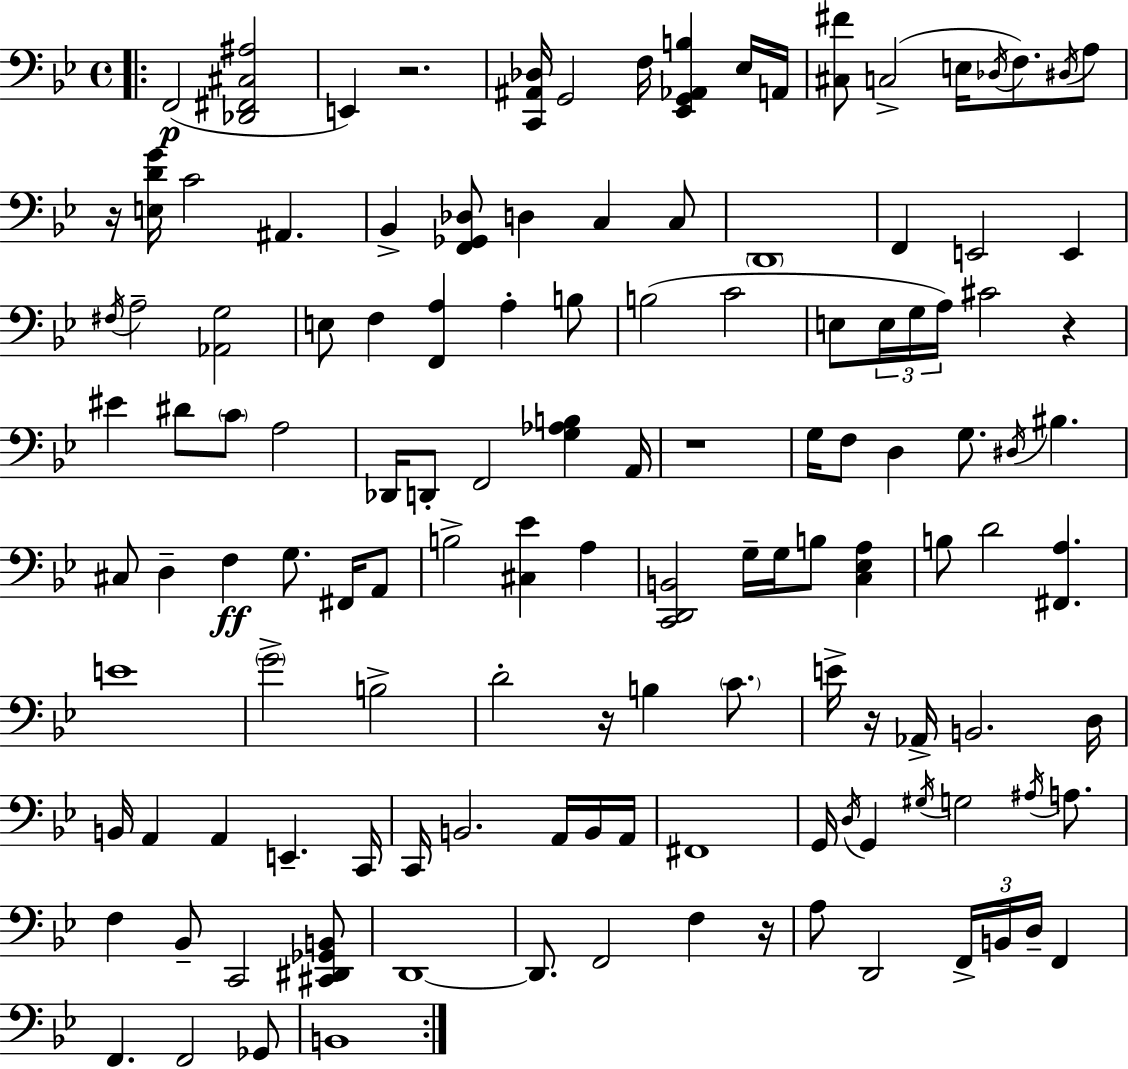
F2/h [Db2,F#2,C#3,A#3]/h E2/q R/h. [C2,A#2,Db3]/s G2/h F3/s [Eb2,G2,Ab2,B3]/q Eb3/s A2/s [C#3,F#4]/e C3/h E3/s {Db3/s} F3/e. {D#3/s} A3/e R/s [E3,D4,G4]/s C4/h A#2/q. Bb2/q [F2,Gb2,Db3]/e D3/q C3/q C3/e D2/w F2/q E2/h E2/q {F#3/s} A3/h [Ab2,G3]/h E3/e F3/q [F2,A3]/q A3/q B3/e B3/h C4/h E3/e 3(E3/s G3/s A3/s) C#4/h R/q E#4/q D#4/e C4/e A3/h Db2/s D2/e F2/h [G3,Ab3,B3]/q A2/s R/w G3/s F3/e D3/q G3/e. {D#3/s} B#3/q. C#3/e D3/q F3/q G3/e. F#2/s A2/e B3/h [C#3,Eb4]/q A3/q [C2,D2,B2]/h G3/s G3/s B3/e [C3,Eb3,A3]/q B3/e D4/h [F#2,A3]/q. E4/w G4/h B3/h D4/h R/s B3/q C4/e. E4/s R/s Ab2/s B2/h. D3/s B2/s A2/q A2/q E2/q. C2/s C2/s B2/h. A2/s B2/s A2/s F#2/w G2/s {D3/s} G2/q {G#3/s} G3/h {A#3/s} A3/e. F3/q Bb2/e C2/h [C#2,D#2,Gb2,B2]/e D2/w D2/e. F2/h F3/q R/s A3/e D2/h 3(F2/s B2/s D3/s) F2/q F2/q. F2/h Gb2/e B2/w